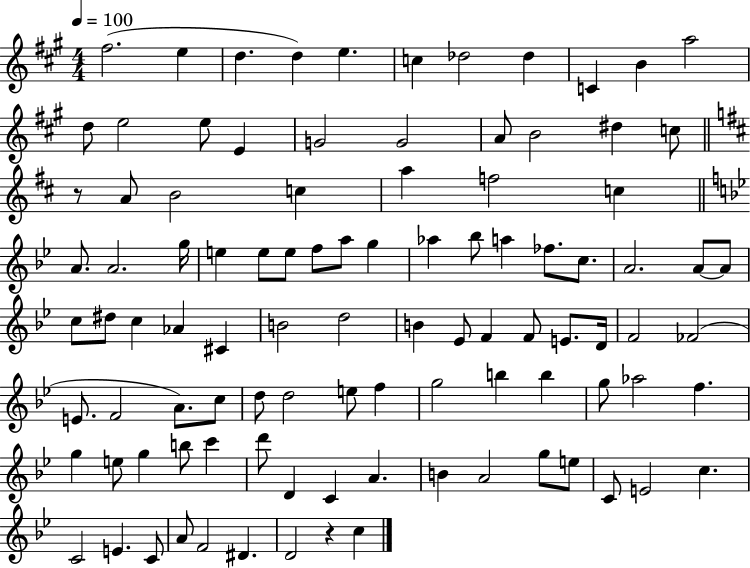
{
  \clef treble
  \numericTimeSignature
  \time 4/4
  \key a \major
  \tempo 4 = 100
  fis''2.( e''4 | d''4. d''4) e''4. | c''4 des''2 des''4 | c'4 b'4 a''2 | \break d''8 e''2 e''8 e'4 | g'2 g'2 | a'8 b'2 dis''4 c''8 | \bar "||" \break \key d \major r8 a'8 b'2 c''4 | a''4 f''2 c''4 | \bar "||" \break \key bes \major a'8. a'2. g''16 | e''4 e''8 e''8 f''8 a''8 g''4 | aes''4 bes''8 a''4 fes''8. c''8. | a'2. a'8~ a'8 | \break c''8 dis''8 c''4 aes'4 cis'4 | b'2 d''2 | b'4 ees'8 f'4 f'8 e'8. d'16 | f'2 fes'2( | \break e'8. f'2 a'8.) c''8 | d''8 d''2 e''8 f''4 | g''2 b''4 b''4 | g''8 aes''2 f''4. | \break g''4 e''8 g''4 b''8 c'''4 | d'''8 d'4 c'4 a'4. | b'4 a'2 g''8 e''8 | c'8 e'2 c''4. | \break c'2 e'4. c'8 | a'8 f'2 dis'4. | d'2 r4 c''4 | \bar "|."
}